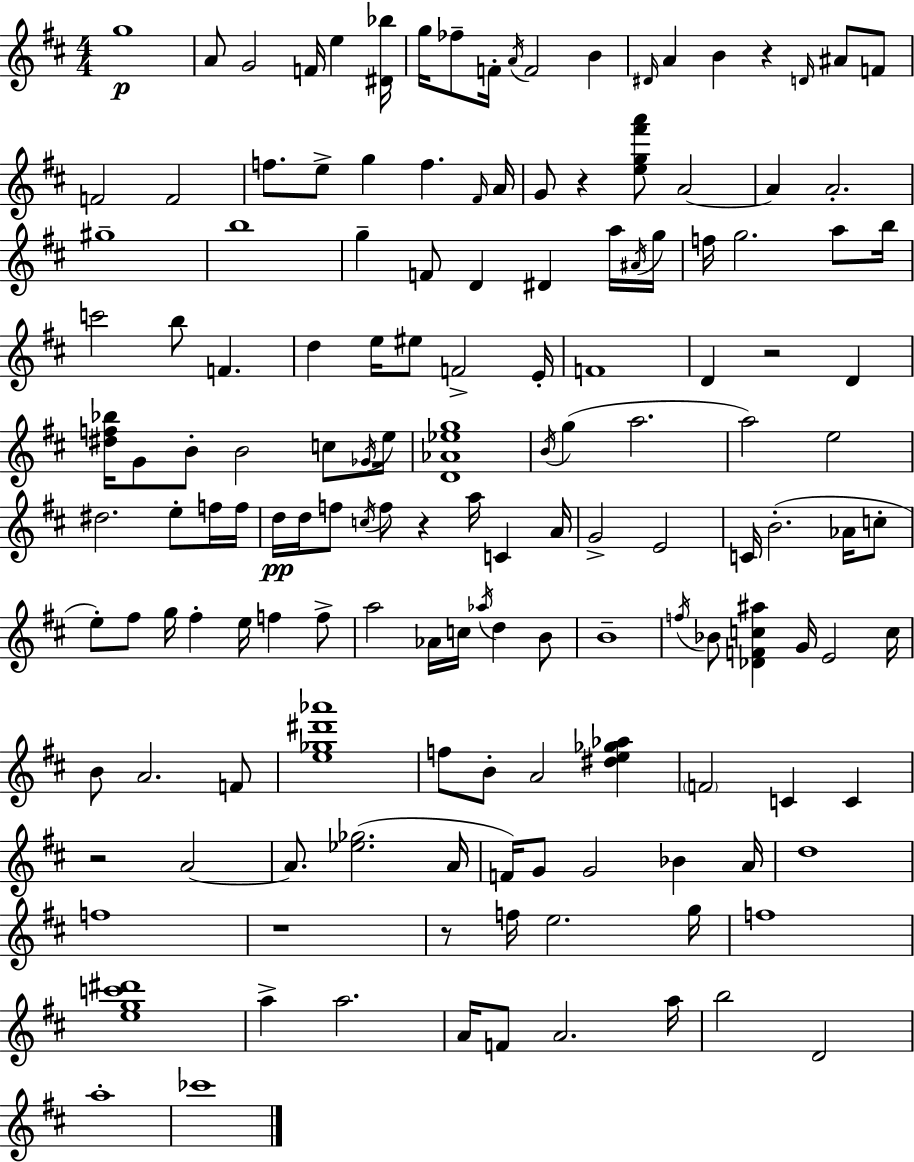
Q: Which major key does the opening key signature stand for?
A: D major